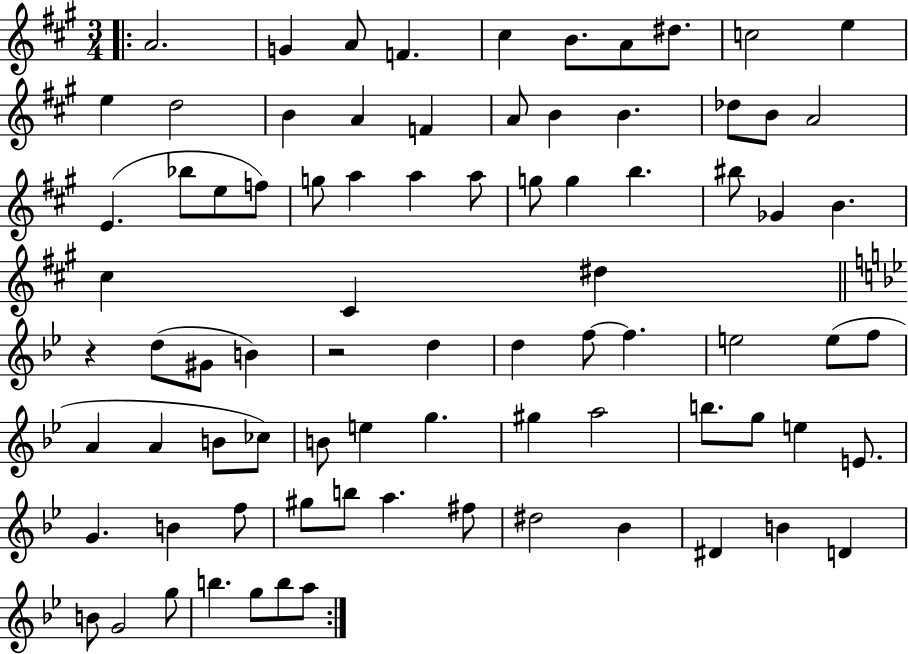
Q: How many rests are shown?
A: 2